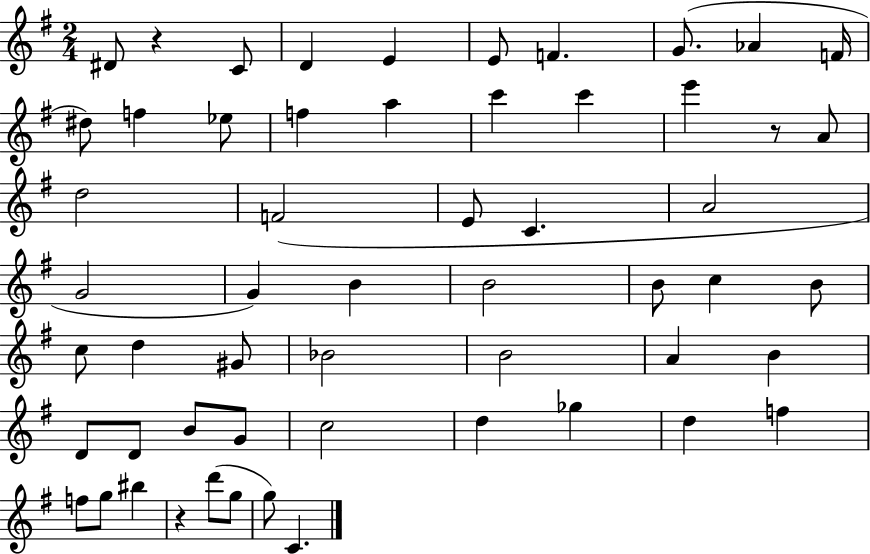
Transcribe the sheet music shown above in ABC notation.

X:1
T:
M:2/4
L:1/8
K:G
^D z2 C | D2 E2 | E =F3 | (G3/2 _A2 =F/2 |
^d) =f2 _e | =f2 a2 | c'2 c'2 | e'2 z A |
d4 | (=F4 | E C3 | A4 |
G4 | G2) B2 | B4 | B c2 B |
c d2 ^G | _B4 | B4 | A2 B2 |
D D B G | c4 | d2 _g2 | d2 =f2 |
=f g ^b2 | z2 (d' g | g) C3 |]